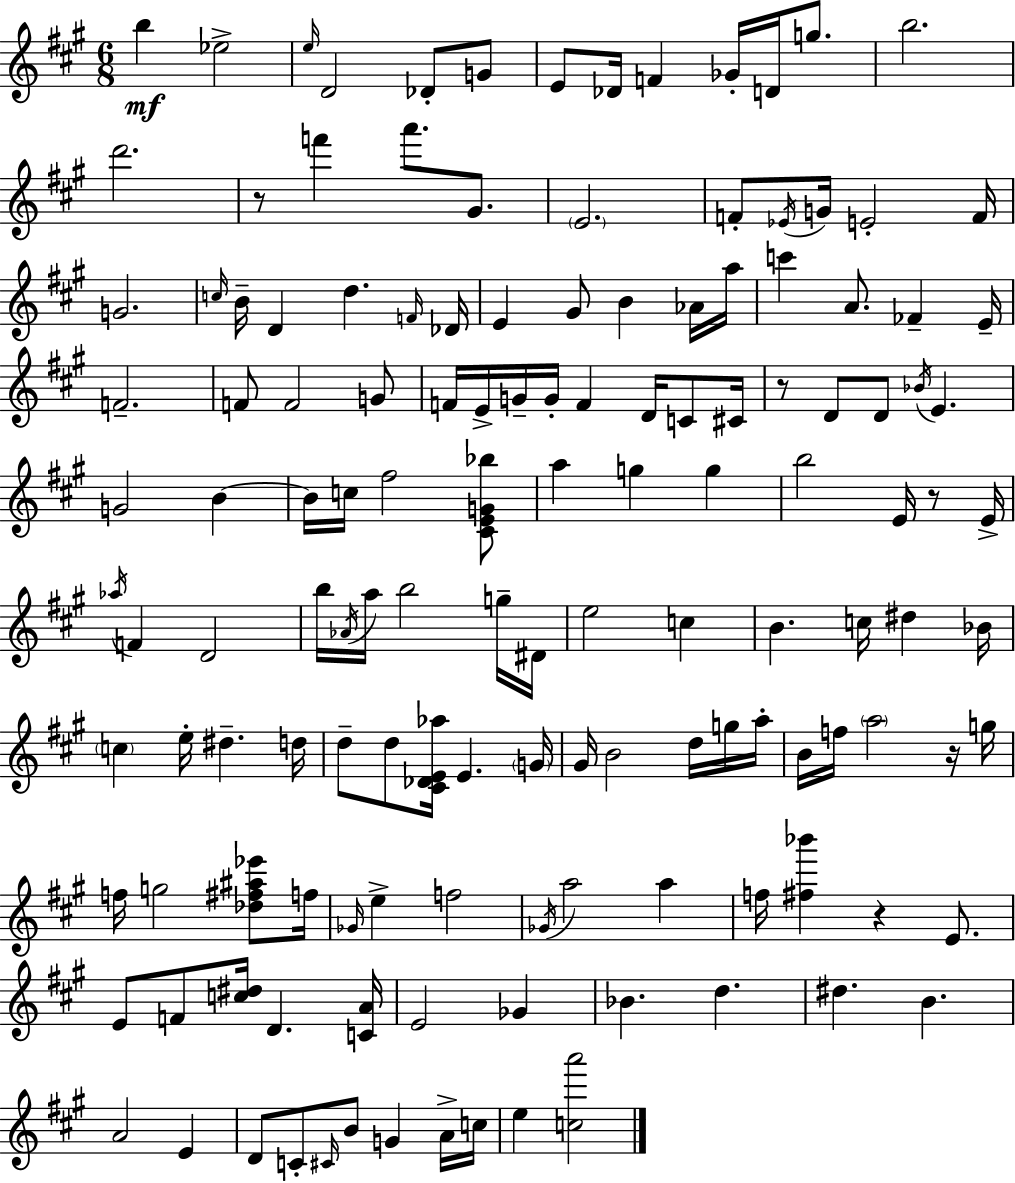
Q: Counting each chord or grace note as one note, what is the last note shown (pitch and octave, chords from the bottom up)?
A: [C5,A6]